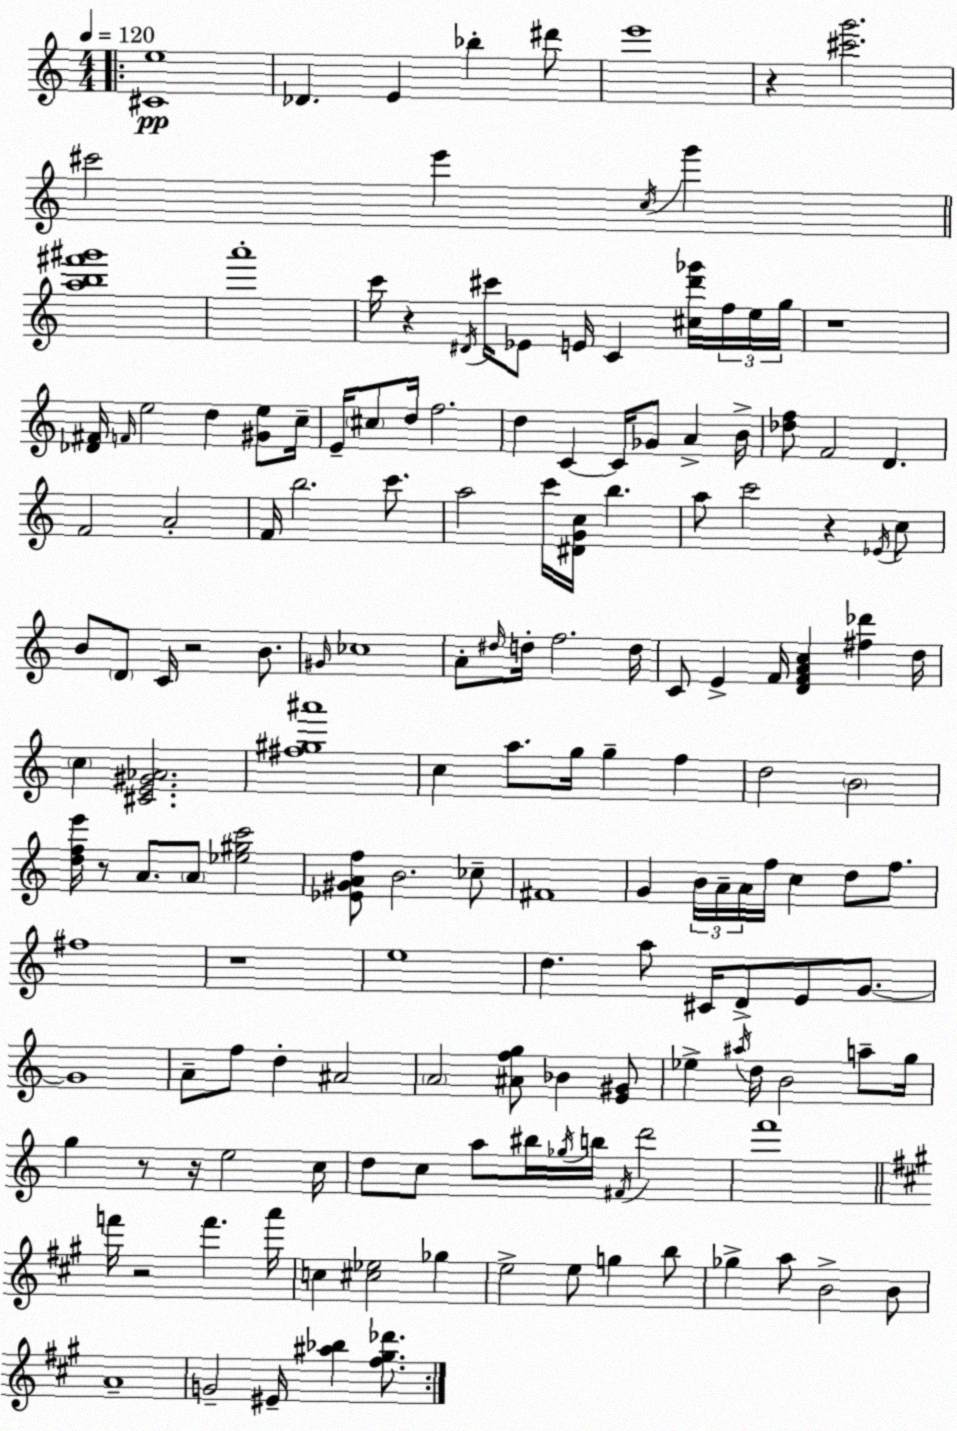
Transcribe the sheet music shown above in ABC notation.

X:1
T:
M:4/4
L:1/8
Q:1/4=120
K:Am
|: !pp![^Ce]8 | _D3 E2 ._b2 ^d' | e'8 | z2 [^c'g']6 |
^c'4 e'2 {/=c/2} g'2 ||
K:Am
[ab^f'^g']8 | .a'8 | c'/2 z2 {/^D/2} ^c'/2 _E =E/2 =C2 [^c=d'_g']/2 (3f/2 =e/2 =g/2 | z8 |
[_D^F]/2 {=F/2} e4 =d2 [^Ge] !tenuto!c/2 | !tenuto!E/2 ^c d/2 f6 | d2 C2- C/2 _G !accent!A2 !accent!B/2 | [_df] F4 =D3 |
F4 .A4 | F/2 b6 c'3/2 | a4 c'/2 [^DGc]/2 b3 | a c'4 z2 {/_E/2} c |
B D C/2 z4 B3/2 | {^G/2} _c8 | .A {^d/2} .=d/2 f6 =d/2 | C !accent!E2 F/2 [DFAc]2 [^f_d']2 =d/2 |
c2 [^CE^G_A]6 | [^f^g^a']8 | c2 a3/2 g/2 !tenuto!g2 f2 | d4 B4 |
[dfe']/2 z A3/2 A [_e^gc']4 | [_E^GAf] B6 !tenuto!_c | ^F8 | G2 (3B/2 !tenuto!A/2 A/2 f/2 c2 d f3/2 |
^f8 | z8 | e8 | d3 a ^C/2 !accent!D E G3/2- |
G8 | !tenuto!A f .d2 ^A4 | A4 [^Afg] _B2 [E^G] | !accent!_e2 {/^a/2} d/2 B4 !tenuto!=a g/2 |
g2 z z/2 e4 c/2 | d c a ^b/2 {/_g/2} =b/2 {/^F/2} d'4 | f'8 ||
K:A
=f'/2 z4 =f'3 a'/2 | =c2 [^c_e]4 _g2 | !accent!e4 e =g2 b | !accent!_g2 a !accent!B4 B |
!tenuto!A8 | !tenuto!=G4 !tenuto!^E/2 [^a_b]2 [f^g_d']3/2 :|